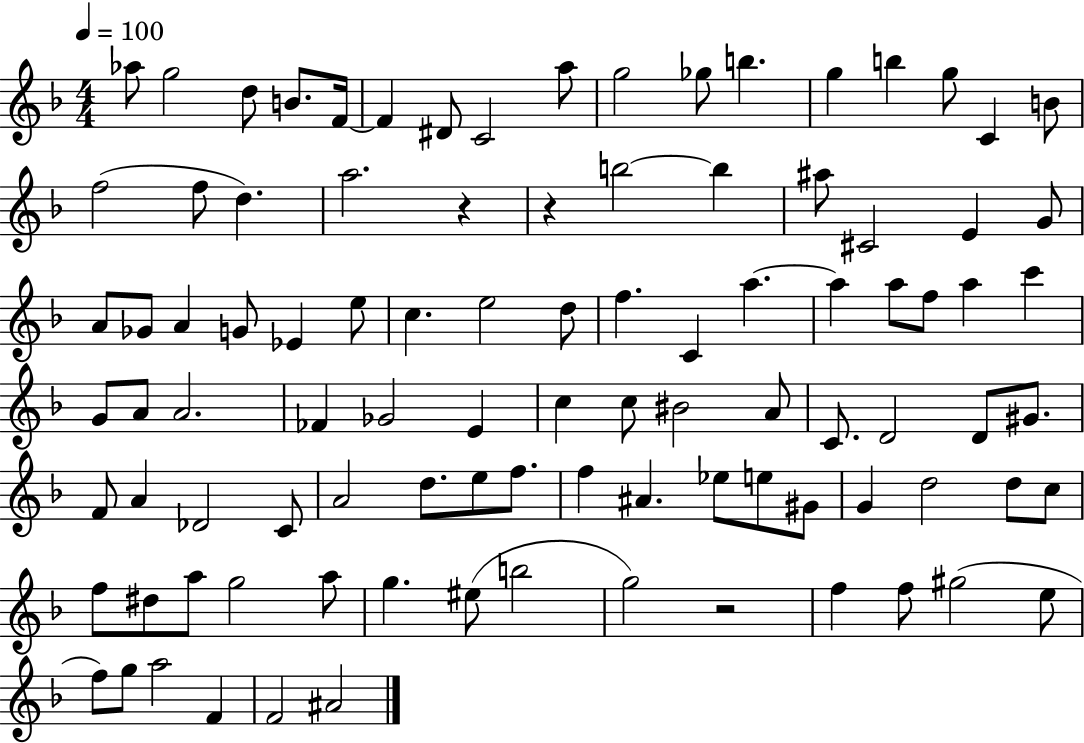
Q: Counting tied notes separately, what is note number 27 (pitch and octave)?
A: G4